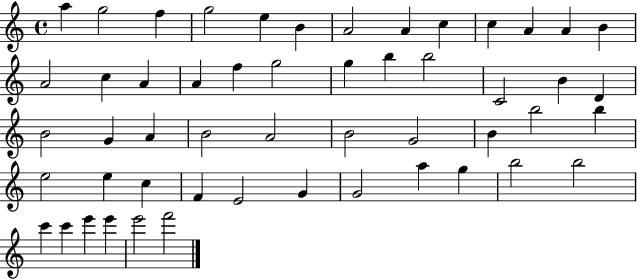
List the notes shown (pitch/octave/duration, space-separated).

A5/q G5/h F5/q G5/h E5/q B4/q A4/h A4/q C5/q C5/q A4/q A4/q B4/q A4/h C5/q A4/q A4/q F5/q G5/h G5/q B5/q B5/h C4/h B4/q D4/q B4/h G4/q A4/q B4/h A4/h B4/h G4/h B4/q B5/h B5/q E5/h E5/q C5/q F4/q E4/h G4/q G4/h A5/q G5/q B5/h B5/h C6/q C6/q E6/q E6/q E6/h F6/h